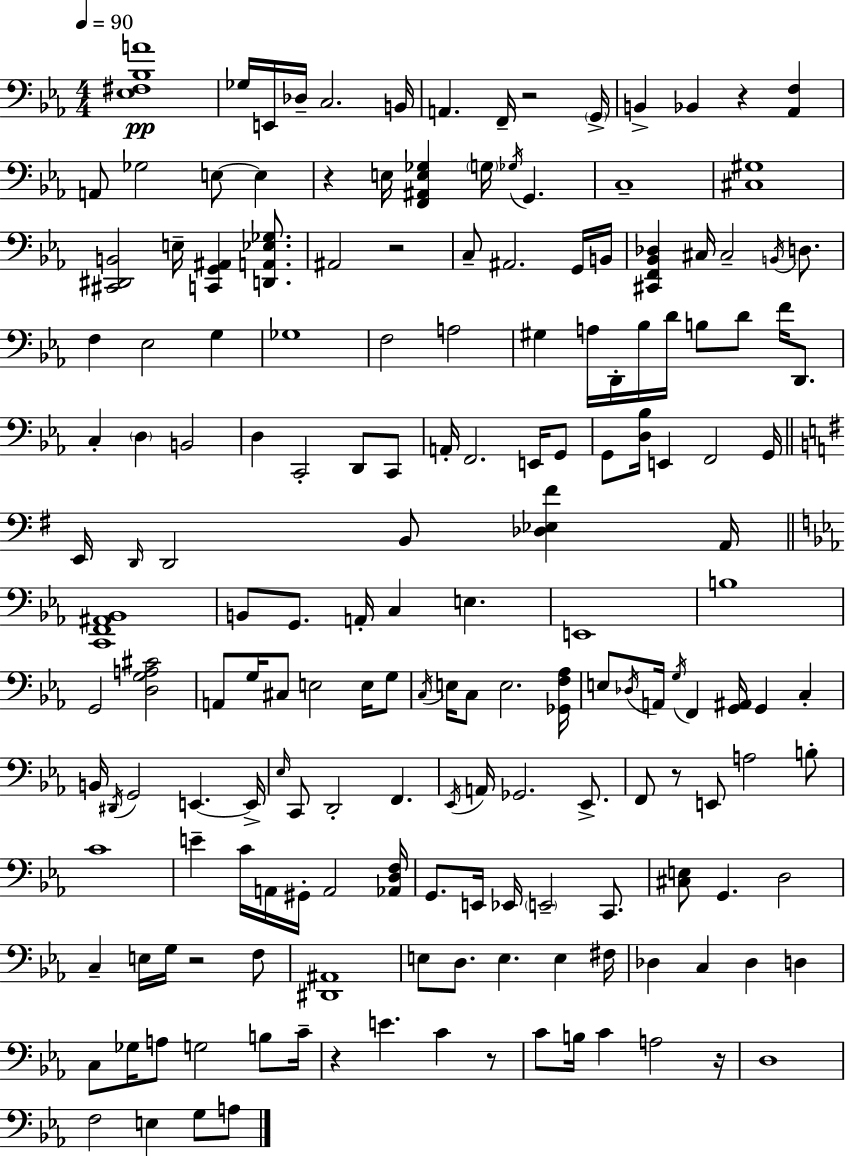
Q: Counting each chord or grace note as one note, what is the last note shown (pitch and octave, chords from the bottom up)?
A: A3